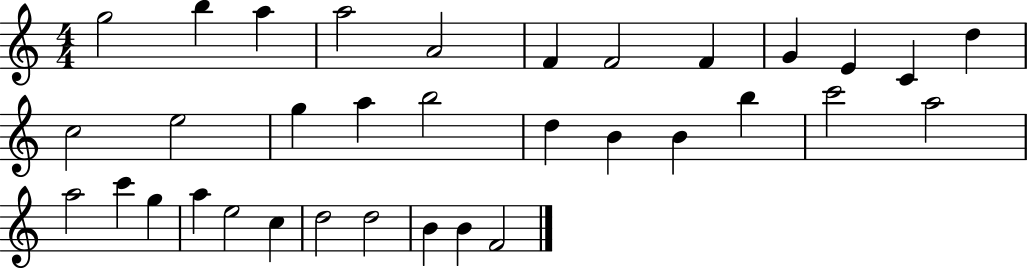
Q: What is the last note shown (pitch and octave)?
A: F4